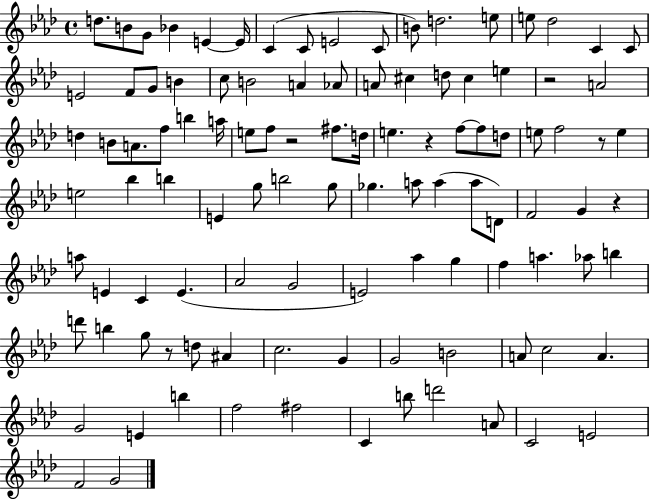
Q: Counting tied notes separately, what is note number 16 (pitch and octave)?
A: C4